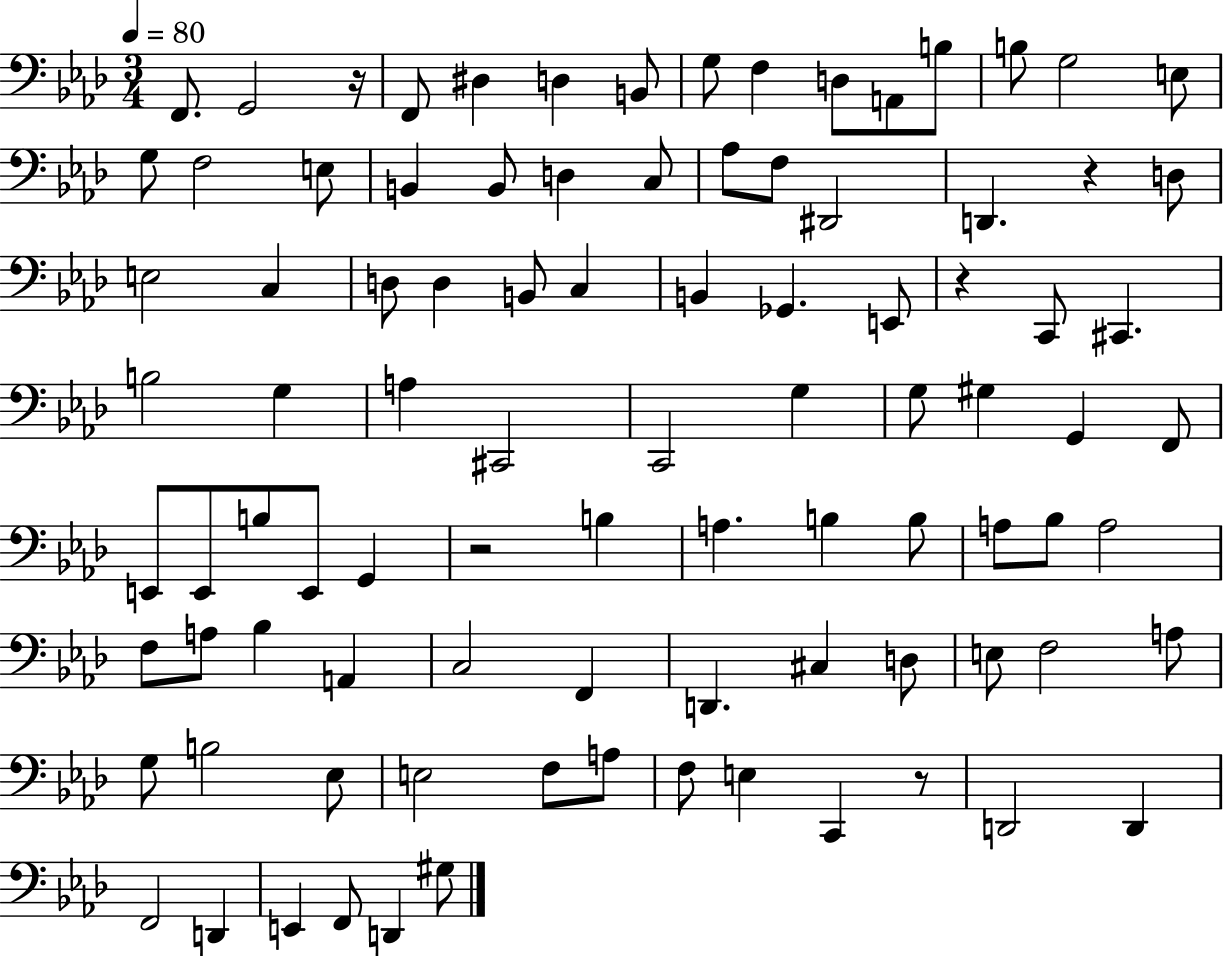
X:1
T:
M:3/4
L:1/8
Q:1/4=80
K:Ab clef=bass
F,,3/2 G,,4 z/2 | F,, ^D,2 =D,2 =B,, | G, F,2 =D, =A,, =B, | =B, G,4 =E, |
G, F,4 =E, | =B,,2 =B,, =D,2 C, | A, F, ^D,,4 | =D,,3 z2 =D, |
=E,4 C,2 | =D, =D,2 =B,, C,2 | =B,,2 _G,,3 =E,, | z2 C,, ^C,,3 |
=B,4 G,2 | =A,2 ^C,,4 | C,,4 G,2 | G, ^G,2 =G,,2 F,, |
=E,, =E,, =B, =E,, G,,2 | z4 =B,2 | =A,3 =B,2 =B, | =A, B, =A,4 |
F, =A, B,2 =A,,2 | C,4 F,,2 | =D,,3 ^C,2 =D, | =E, F,4 =A, |
G, =B,4 E, | =E,4 F, =A, | F, =E,2 C,,2 z | =D,,4 =D,,2 |
F,,4 =D,,2 | =E,,2 F,, =D,,2 ^G, |]